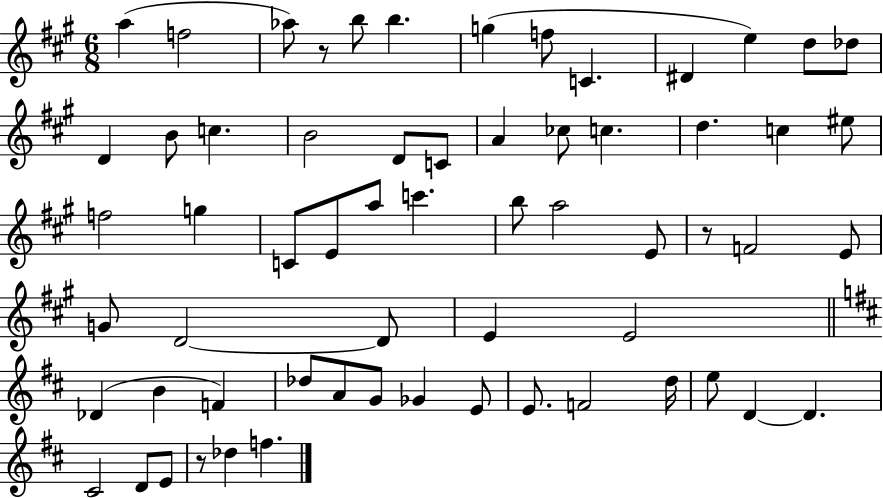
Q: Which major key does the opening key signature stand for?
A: A major